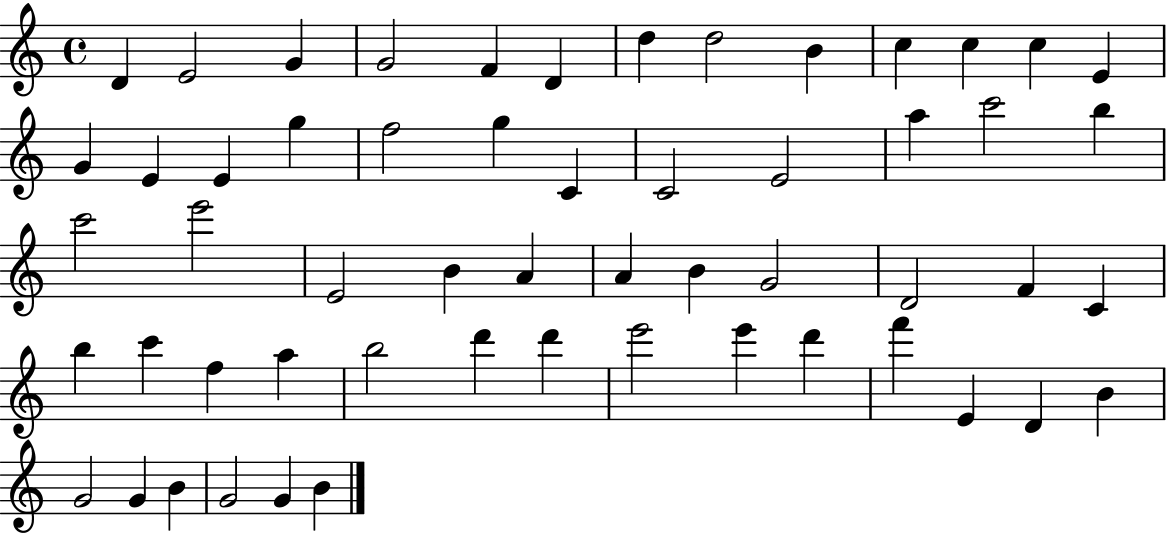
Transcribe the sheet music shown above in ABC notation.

X:1
T:
M:C
L:1/8
K:C
D2 E4 G2 | G4 F2 D2 | d2 d4 B2 | c2 c2 c2 E2 |
G2 E2 E2 g2 | f4 g2 C2 | C4 E4 | a2 c'4 b2 |
c'4 e'4 | E4 B2 A2 | A2 B2 G4 | D4 F2 C2 |
b2 c'2 f2 a2 | b4 d'2 d'2 | e'4 e'2 d'2 | f'2 E2 D2 B2 |
G4 G2 B2 | G4 G2 B2 |]